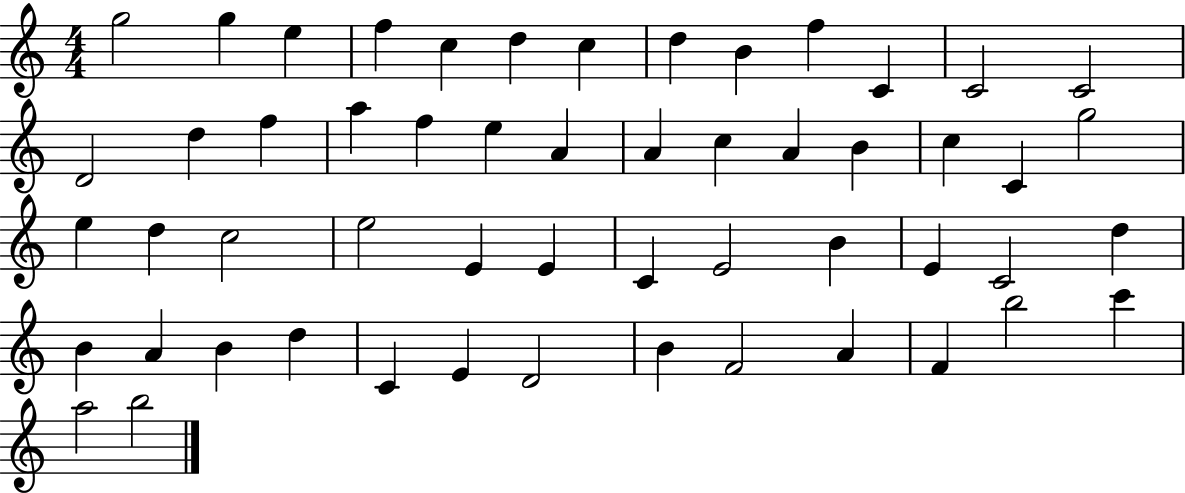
X:1
T:
M:4/4
L:1/8
K:C
g4 g2 e2 | f2 c2 d2 c2 | d2 B2 f2 C2 | C4 C4 |
D4 d2 f2 | a2 f2 e2 A2 | A2 c2 A2 B2 | c2 C2 g4 |
e2 d2 c4 | e4 E2 E2 | C2 E4 B2 | E2 C4 d2 |
B2 A2 B2 d2 | C2 E2 D4 | B2 F4 A2 | F2 b4 c'2 |
a4 b4 |]